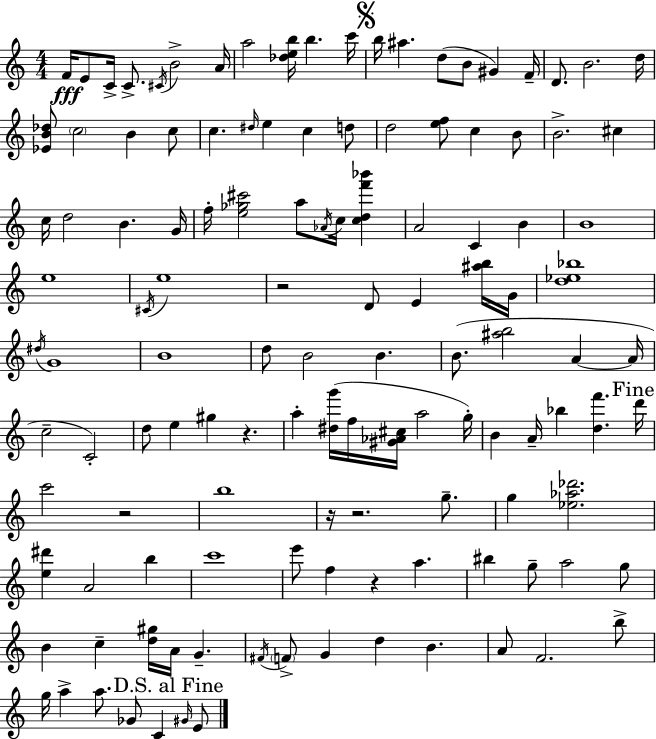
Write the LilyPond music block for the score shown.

{
  \clef treble
  \numericTimeSignature
  \time 4/4
  \key a \minor
  f'16\fff e'8 c'16-> c'8.-> \acciaccatura { cis'16 } b'2-> a'16 | a''2 <des'' e'' b''>16 b''4. c'''16 | \mark \markup { \musicglyph "scripts.segno" } b''16 ais''4. d''8( b'8 gis'4) f'16-- | d'8. b'2. d''16 | \break <ees' b' des''>8 \parenthesize c''2 b'4 c''8 | c''4. \grace { dis''16 } e''4 c''4 d''8 | d''2 <e'' f''>8 c''4 b'8 | b'2.-> cis''4 | \break c''16 d''2 b'4. g'16 | f''16-. <e'' ges'' cis'''>2 a''8 \acciaccatura { aes'16 } c''16 <c'' d'' f''' bes'''>4 | a'2 c'4 b'4 | b'1 | \break e''1 | \acciaccatura { cis'16 } e''1 | r2 d'8 e'4 <ais'' b''>16 g'16 | <d'' ees'' bes''>1 | \break \acciaccatura { dis''16 } g'1 | b'1 | d''8 b'2 b'4. | b'8.( <ais'' b''>2 a'4~ a'16 | \break c''2-- c'2-.) | d''8 e''4 gis''4 r4. | a''4-. <dis'' g'''>16( f''16 <gis' aes' cis''>16 a''2 g''16-.) | b'4 a'16-- bes''4 <d'' f'''>4. d'''16 | \break \once \override Score.RehearsalMark.break-visibility = #begin-of-line-invisible \once \override Score.RehearsalMark.self-alignment-X = #RIGHT \mark "Fine" c'''2 r2 | b''1 | r16 r2. g''8.-- | g''4 <ees'' aes'' des'''>2. | \break <e'' dis'''>4 a'2 b''4 | c'''1 | e'''8 f''4 r4 a''4. | bis''4 g''8-- a''2 g''8 | \break b'4 c''4-- <d'' gis''>16 a'16 g'4.-- | \acciaccatura { fis'16 } \parenthesize f'8-> g'4 d''4 b'4. | a'8 f'2. b''8-> | g''16 a''4-> a''8. ges'8 c'4 \grace { gis'16 } e'8 | \break \once \override Score.RehearsalMark.break-visibility = #begin-of-line-invisible \once \override Score.RehearsalMark.self-alignment-X = #RIGHT \mark "D.S. al Fine" \bar "|."
}